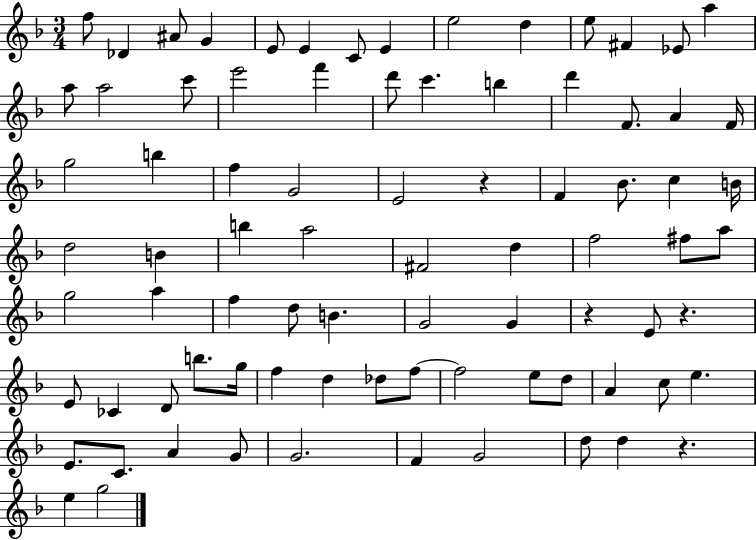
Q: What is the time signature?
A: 3/4